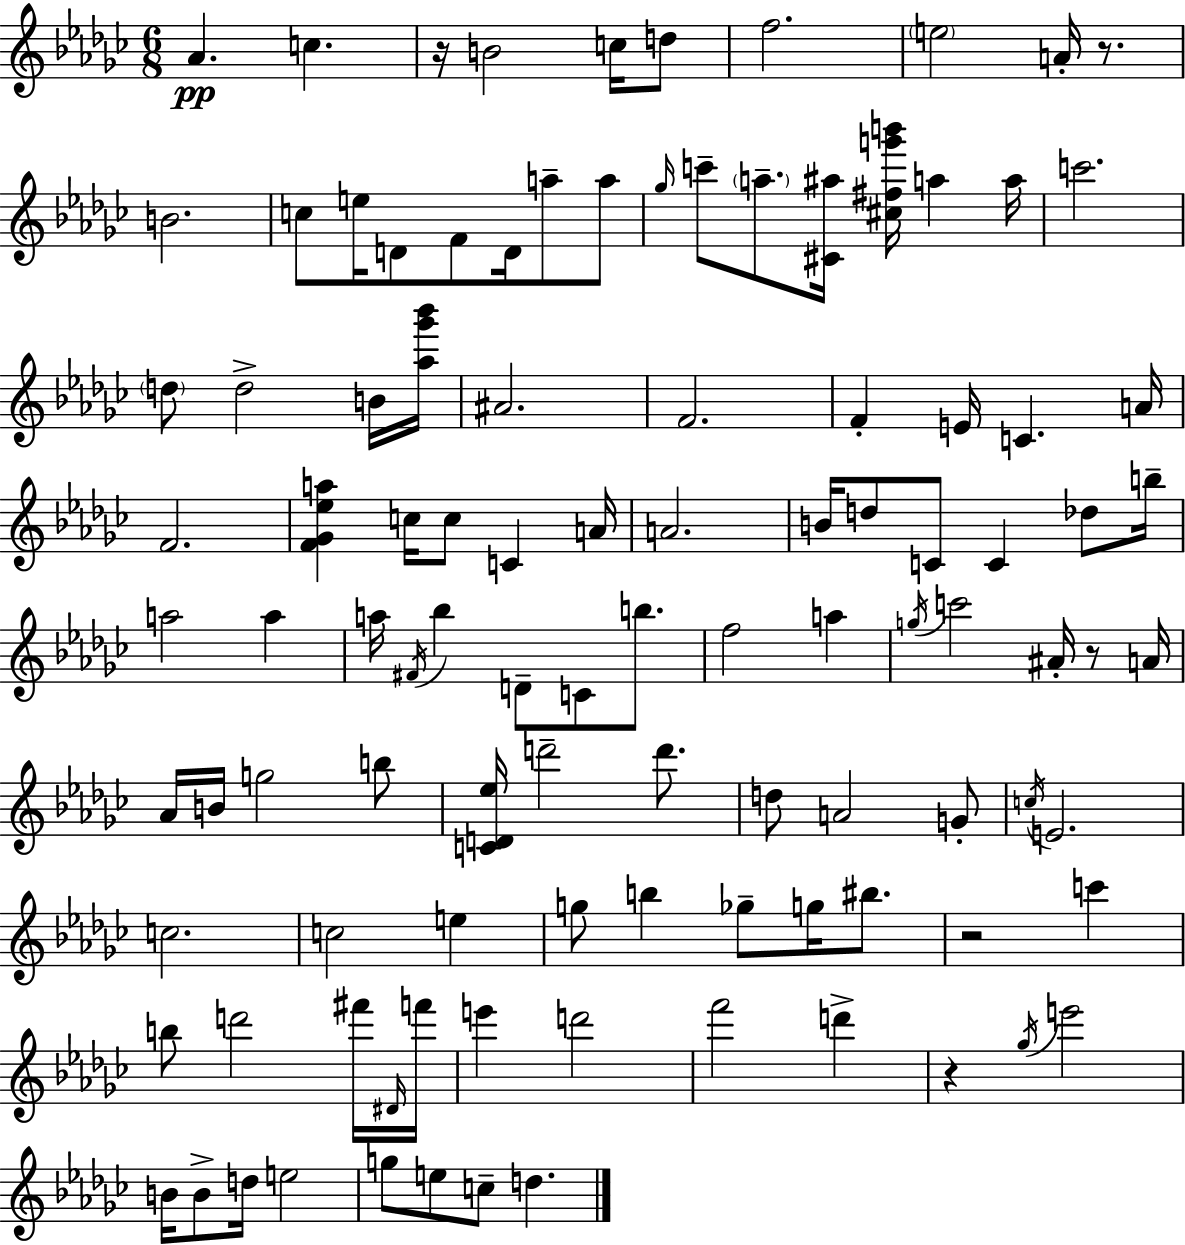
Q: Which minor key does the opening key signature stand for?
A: Eb minor